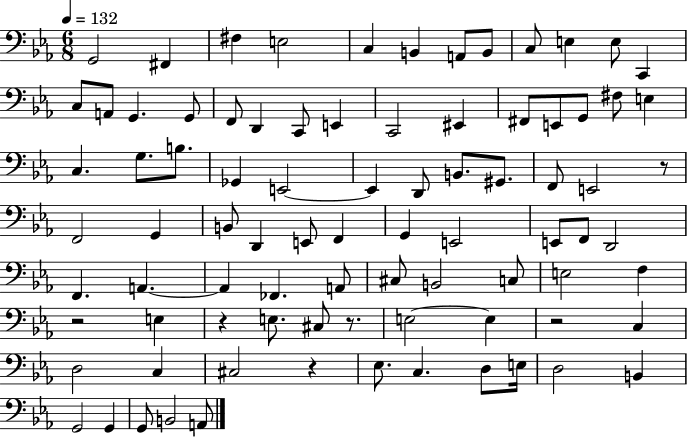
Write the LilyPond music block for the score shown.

{
  \clef bass
  \numericTimeSignature
  \time 6/8
  \key ees \major
  \tempo 4 = 132
  g,2 fis,4 | fis4 e2 | c4 b,4 a,8 b,8 | c8 e4 e8 c,4 | \break c8 a,8 g,4. g,8 | f,8 d,4 c,8 e,4 | c,2 eis,4 | fis,8 e,8 g,8 fis8 e4 | \break c4. g8. b8. | ges,4 e,2~ | e,4 d,8 b,8. gis,8. | f,8 e,2 r8 | \break f,2 g,4 | b,8 d,4 e,8 f,4 | g,4 e,2 | e,8 f,8 d,2 | \break f,4. a,4.~ | a,4 fes,4. a,8 | cis8 b,2 c8 | e2 f4 | \break r2 e4 | r4 e8. cis8 r8. | e2~ e4 | r2 c4 | \break d2 c4 | cis2 r4 | ees8. c4. d8 e16 | d2 b,4 | \break g,2 g,4 | g,8 b,2 a,8 | \bar "|."
}